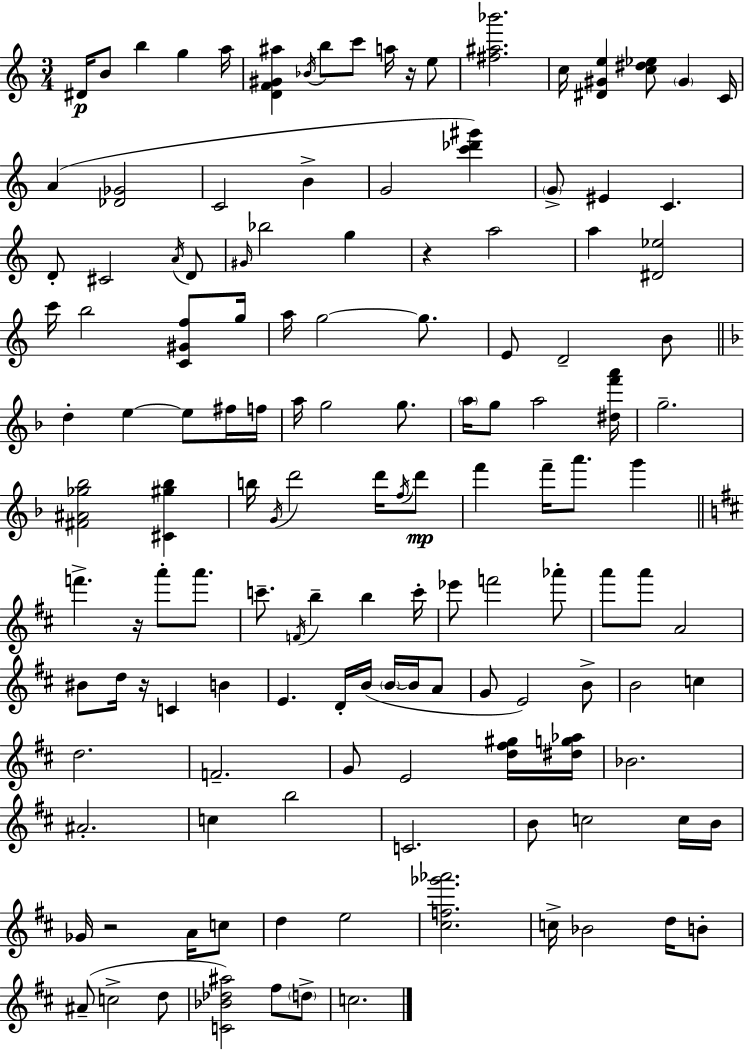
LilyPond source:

{
  \clef treble
  \numericTimeSignature
  \time 3/4
  \key a \minor
  dis'16\p b'8 b''4 g''4 a''16 | <d' f' gis' ais''>4 \acciaccatura { bes'16 } b''8 c'''8 a''16 r16 e''8 | <fis'' ais'' bes'''>2. | c''16 <dis' gis' e''>4 <c'' dis'' ees''>8 \parenthesize gis'4 c'16 | \break a'4( <des' ges'>2 | c'2 b'4-> | g'2 <c''' des''' gis'''>4) | \parenthesize g'8-> eis'4 c'4. | \break d'8-. cis'2 \acciaccatura { a'16 } d'8 | \grace { gis'16 } bes''2 g''4 | r4 a''2 | a''4 <dis' ees''>2 | \break c'''16 b''2 <c' gis' f''>8 g''16 | a''16 g''2~ g''8. | e'8 d'2-- b'8 | \bar "||" \break \key f \major d''4-. e''4~ e''8 fis''16 f''16 | a''16 g''2 g''8. | \parenthesize a''16 g''8 a''2 <dis'' f''' a'''>16 | g''2.-- | \break <fis' ais' ges'' bes''>2 <cis' gis'' bes''>4 | b''16 \acciaccatura { g'16 } d'''2 d'''16 \acciaccatura { f''16 } d'''8\mp | f'''4 f'''16-- a'''8. g'''4 | \bar "||" \break \key b \minor f'''4.-> r16 a'''8-. a'''8. | c'''8.-- \acciaccatura { f'16 } b''4-- b''4 c'''16-. | ees'''8 f'''2 aes'''8-. | a'''8 a'''8 a'2 | \break bis'8 d''16 r16 c'4 b'4 | e'4. d'16-. b'16( \parenthesize b'16~ b'16 a'8 | g'8 e'2) b'8-> | b'2 c''4 | \break d''2. | f'2.-- | g'8 e'2 <d'' fis'' gis''>16 <dis'' g'' aes''>16 | bes'2. | \break ais'2.-. | c''4 b''2 | c'2. | b'8 c''2 c''16 b'16 | \break ges'16 r2 a'16 c''8 | d''4 e''2 | <cis'' f'' ges''' aes'''>2. | c''16-> bes'2 d''16 b'8-. | \break ais'8--( c''2-> d''8 | <c' bes' des'' ais''>2) fis''8 \parenthesize d''8-> | c''2. | \bar "|."
}